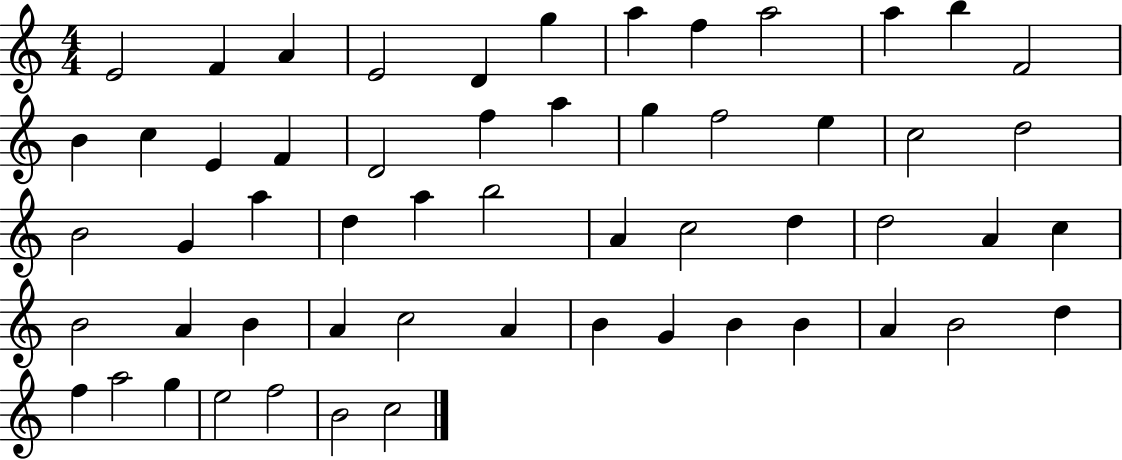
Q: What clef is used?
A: treble